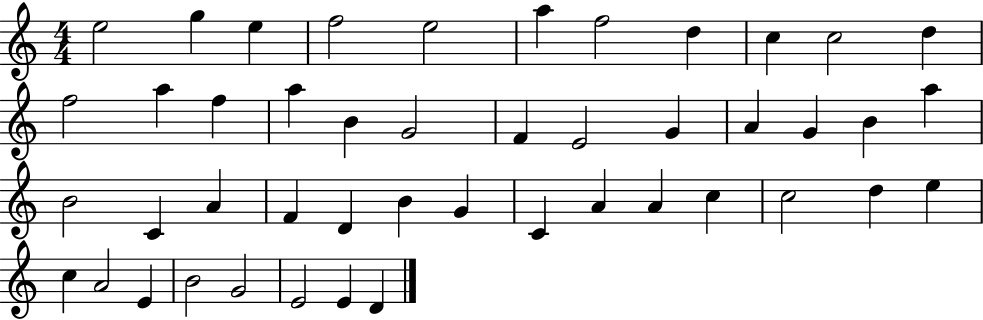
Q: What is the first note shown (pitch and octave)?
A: E5